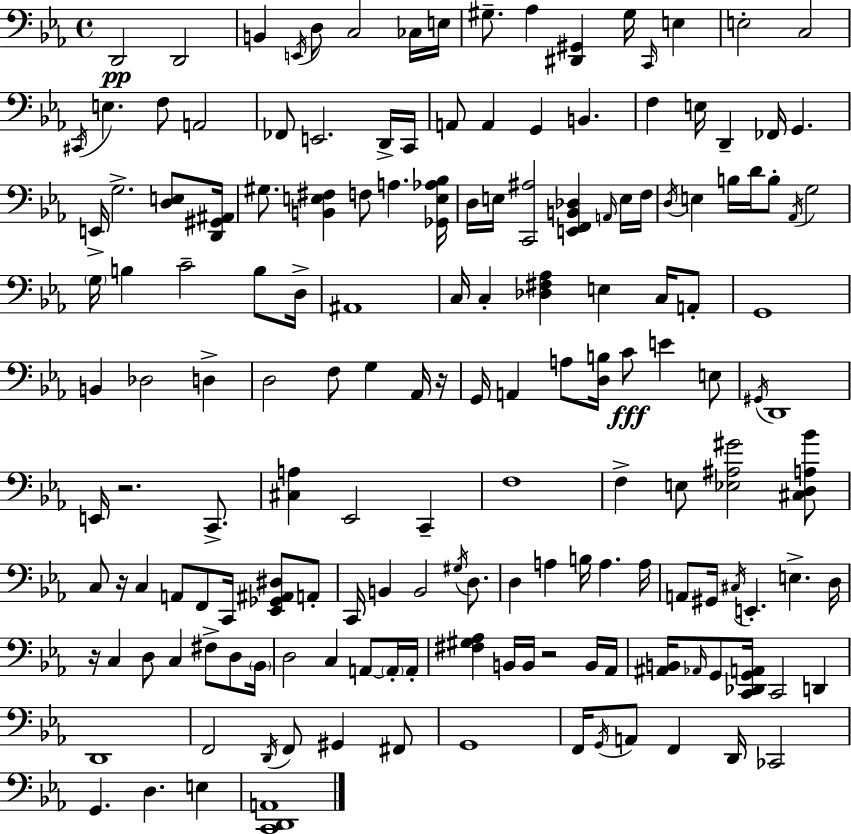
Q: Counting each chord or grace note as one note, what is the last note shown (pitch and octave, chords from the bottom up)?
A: [C2,D2,A2]